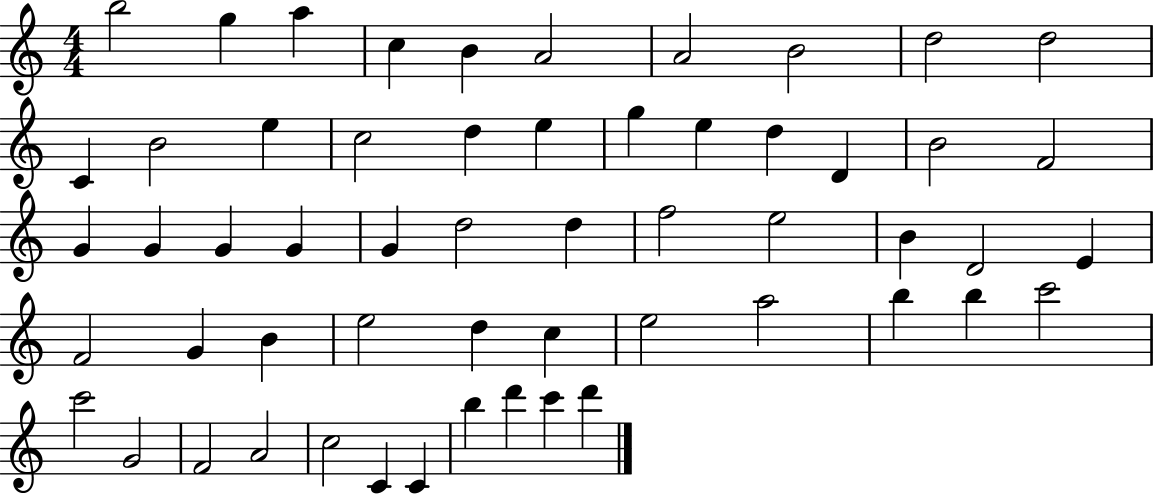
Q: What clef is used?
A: treble